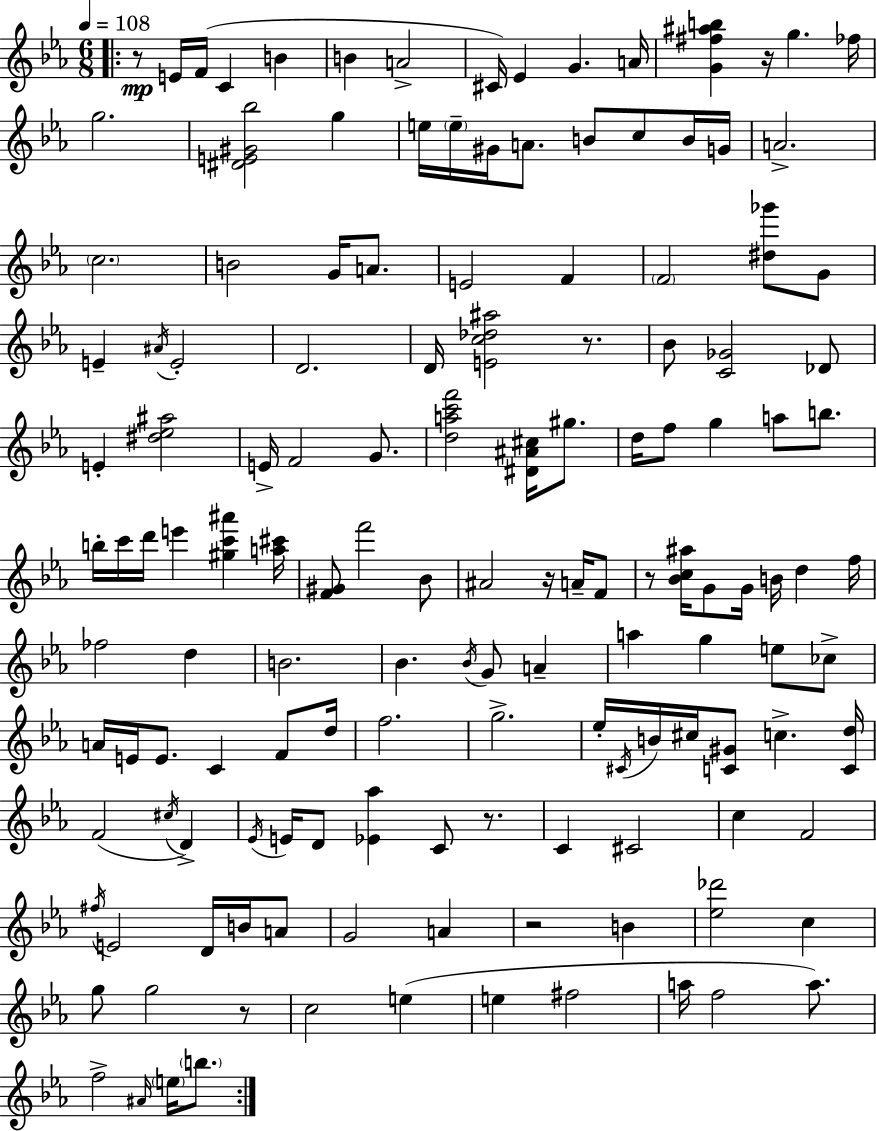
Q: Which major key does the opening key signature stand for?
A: Eb major